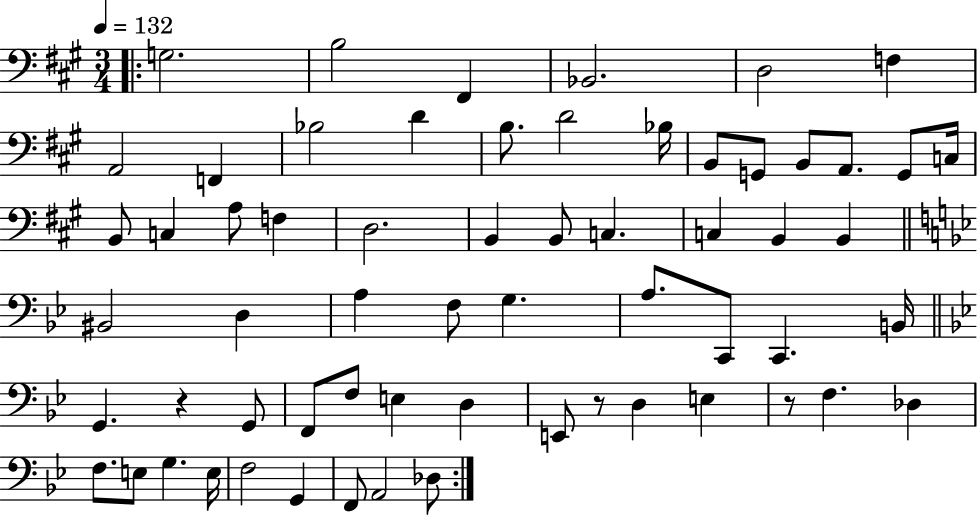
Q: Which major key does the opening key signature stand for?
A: A major